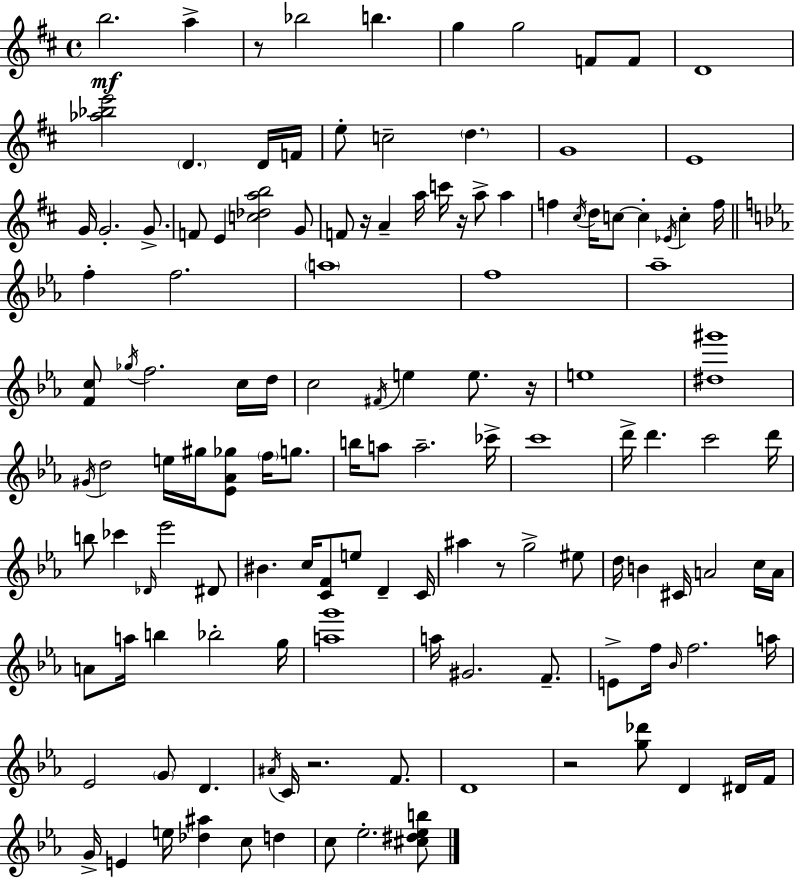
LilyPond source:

{
  \clef treble
  \time 4/4
  \defaultTimeSignature
  \key d \major
  b''2.\mf a''4-> | r8 bes''2 b''4. | g''4 g''2 f'8 f'8 | d'1 | \break <aes'' bes'' e'''>2 \parenthesize d'4. d'16 f'16 | e''8-. c''2-- \parenthesize d''4. | g'1 | e'1 | \break g'16 g'2.-. g'8.-> | f'8 e'4 <c'' des'' a'' b''>2 g'8 | f'8 r16 a'4-- a''16 c'''16 r16 a''8-> a''4 | f''4 \acciaccatura { cis''16 } d''16 c''8~ c''4-. \acciaccatura { ees'16 } c''4-. f''16 | \break \bar "||" \break \key c \minor f''4-. f''2. | \parenthesize a''1 | f''1 | aes''1-- | \break <f' c''>8 \acciaccatura { ges''16 } f''2. c''16 d''16 | c''2 \acciaccatura { fis'16 } e''4 e''8. r16 | e''1 | <dis'' gis'''>1 | \break \acciaccatura { gis'16 } d''2 e''16 gis''16 <ees' aes' ges''>8 \parenthesize f''16 g''8. | b''16 a''8 a''2.-- ces'''16-> | c'''1 | d'''16-> d'''4. c'''2 d'''16 | \break b''8 ces'''4 \grace { des'16 } ees'''2 dis'8 | bis'4. c''16 <c' f'>8 e''8 d'4-- c'16 | ais''4 r8 g''2-> eis''8 | d''16 b'4 cis'16 a'2 c''16 a'16 | \break a'8 a''16 b''4 bes''2-. g''16 | <a'' g'''>1 | a''16 gis'2. f'8.-- | e'8-> f''16 \grace { bes'16 } f''2. a''16 | \break ees'2 \parenthesize g'8 d'4. | \acciaccatura { ais'16 } c'16 r2. f'8. | d'1 | r2 <g'' des'''>8 d'4 dis'16 f'16 | \break g'16-> e'4 e''16 <des'' ais''>4 c''8 d''4 | c''8 ees''2.-. <cis'' dis'' ees'' b''>8 | \bar "|."
}